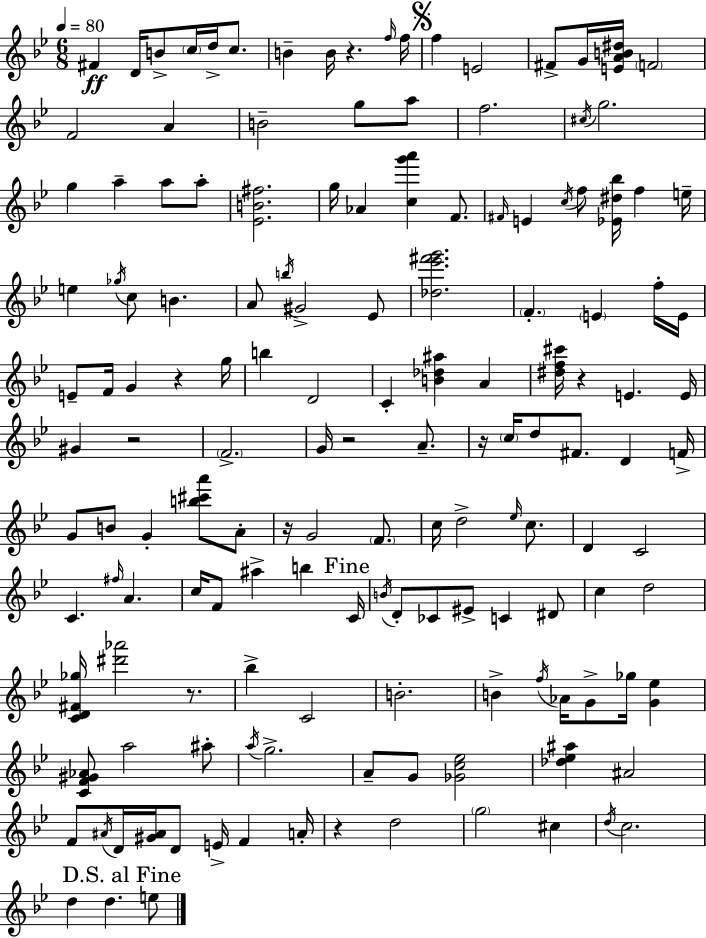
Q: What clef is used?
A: treble